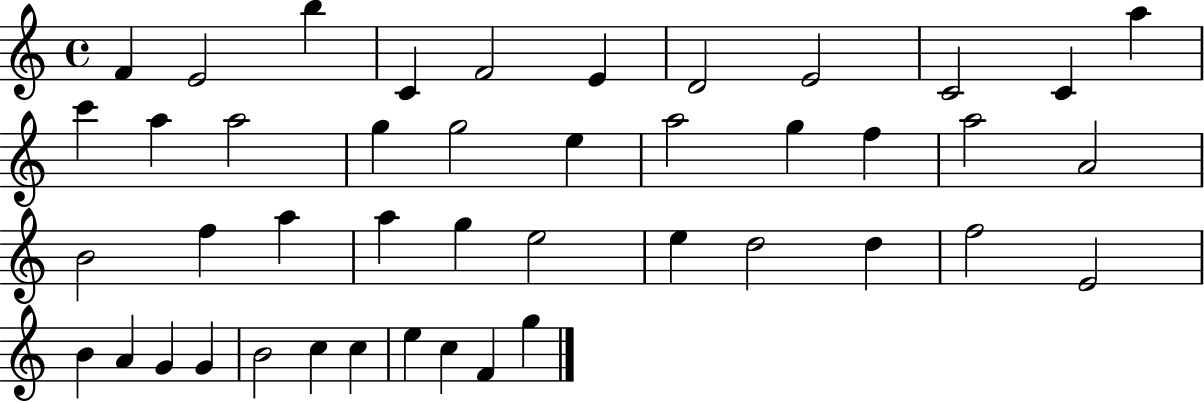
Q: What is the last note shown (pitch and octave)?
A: G5